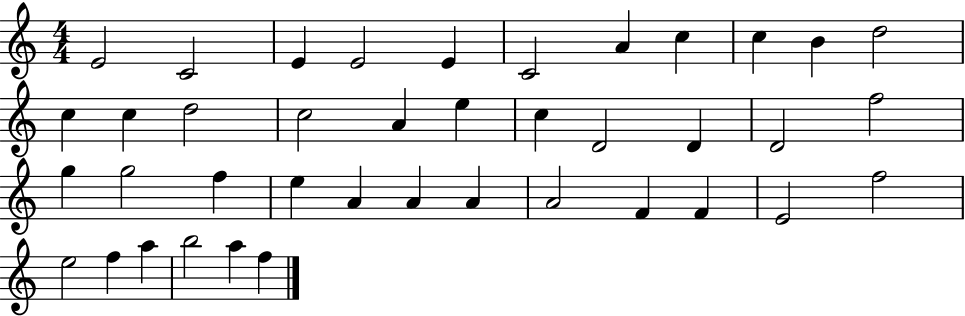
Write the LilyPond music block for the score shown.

{
  \clef treble
  \numericTimeSignature
  \time 4/4
  \key c \major
  e'2 c'2 | e'4 e'2 e'4 | c'2 a'4 c''4 | c''4 b'4 d''2 | \break c''4 c''4 d''2 | c''2 a'4 e''4 | c''4 d'2 d'4 | d'2 f''2 | \break g''4 g''2 f''4 | e''4 a'4 a'4 a'4 | a'2 f'4 f'4 | e'2 f''2 | \break e''2 f''4 a''4 | b''2 a''4 f''4 | \bar "|."
}